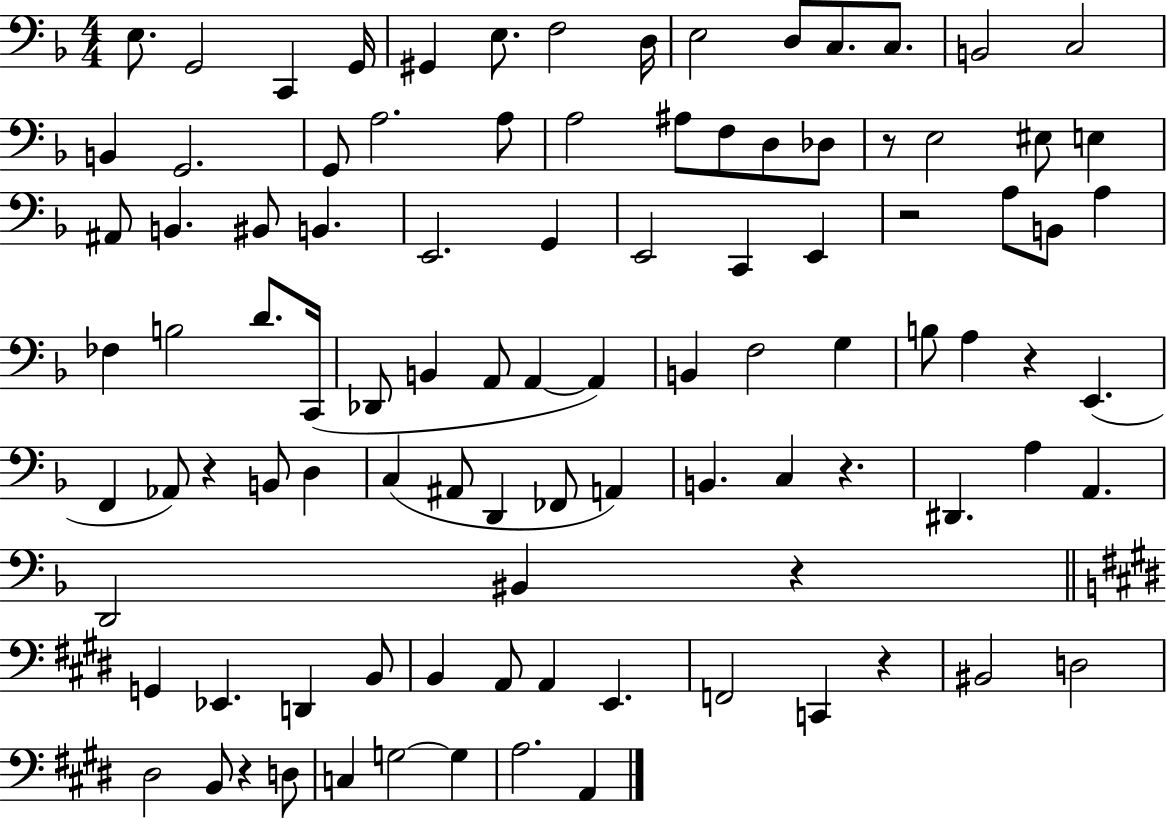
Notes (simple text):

E3/e. G2/h C2/q G2/s G#2/q E3/e. F3/h D3/s E3/h D3/e C3/e. C3/e. B2/h C3/h B2/q G2/h. G2/e A3/h. A3/e A3/h A#3/e F3/e D3/e Db3/e R/e E3/h E#3/e E3/q A#2/e B2/q. B#2/e B2/q. E2/h. G2/q E2/h C2/q E2/q R/h A3/e B2/e A3/q Fb3/q B3/h D4/e. C2/s Db2/e B2/q A2/e A2/q A2/q B2/q F3/h G3/q B3/e A3/q R/q E2/q. F2/q Ab2/e R/q B2/e D3/q C3/q A#2/e D2/q Fb2/e A2/q B2/q. C3/q R/q. D#2/q. A3/q A2/q. D2/h B#2/q R/q G2/q Eb2/q. D2/q B2/e B2/q A2/e A2/q E2/q. F2/h C2/q R/q B#2/h D3/h D#3/h B2/e R/q D3/e C3/q G3/h G3/q A3/h. A2/q